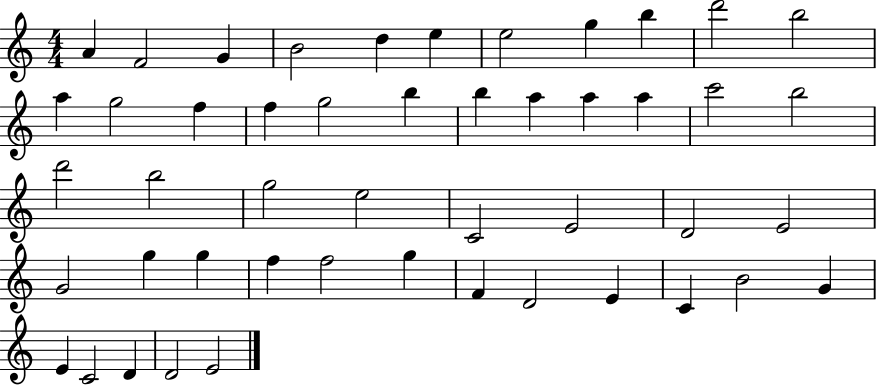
{
  \clef treble
  \numericTimeSignature
  \time 4/4
  \key c \major
  a'4 f'2 g'4 | b'2 d''4 e''4 | e''2 g''4 b''4 | d'''2 b''2 | \break a''4 g''2 f''4 | f''4 g''2 b''4 | b''4 a''4 a''4 a''4 | c'''2 b''2 | \break d'''2 b''2 | g''2 e''2 | c'2 e'2 | d'2 e'2 | \break g'2 g''4 g''4 | f''4 f''2 g''4 | f'4 d'2 e'4 | c'4 b'2 g'4 | \break e'4 c'2 d'4 | d'2 e'2 | \bar "|."
}